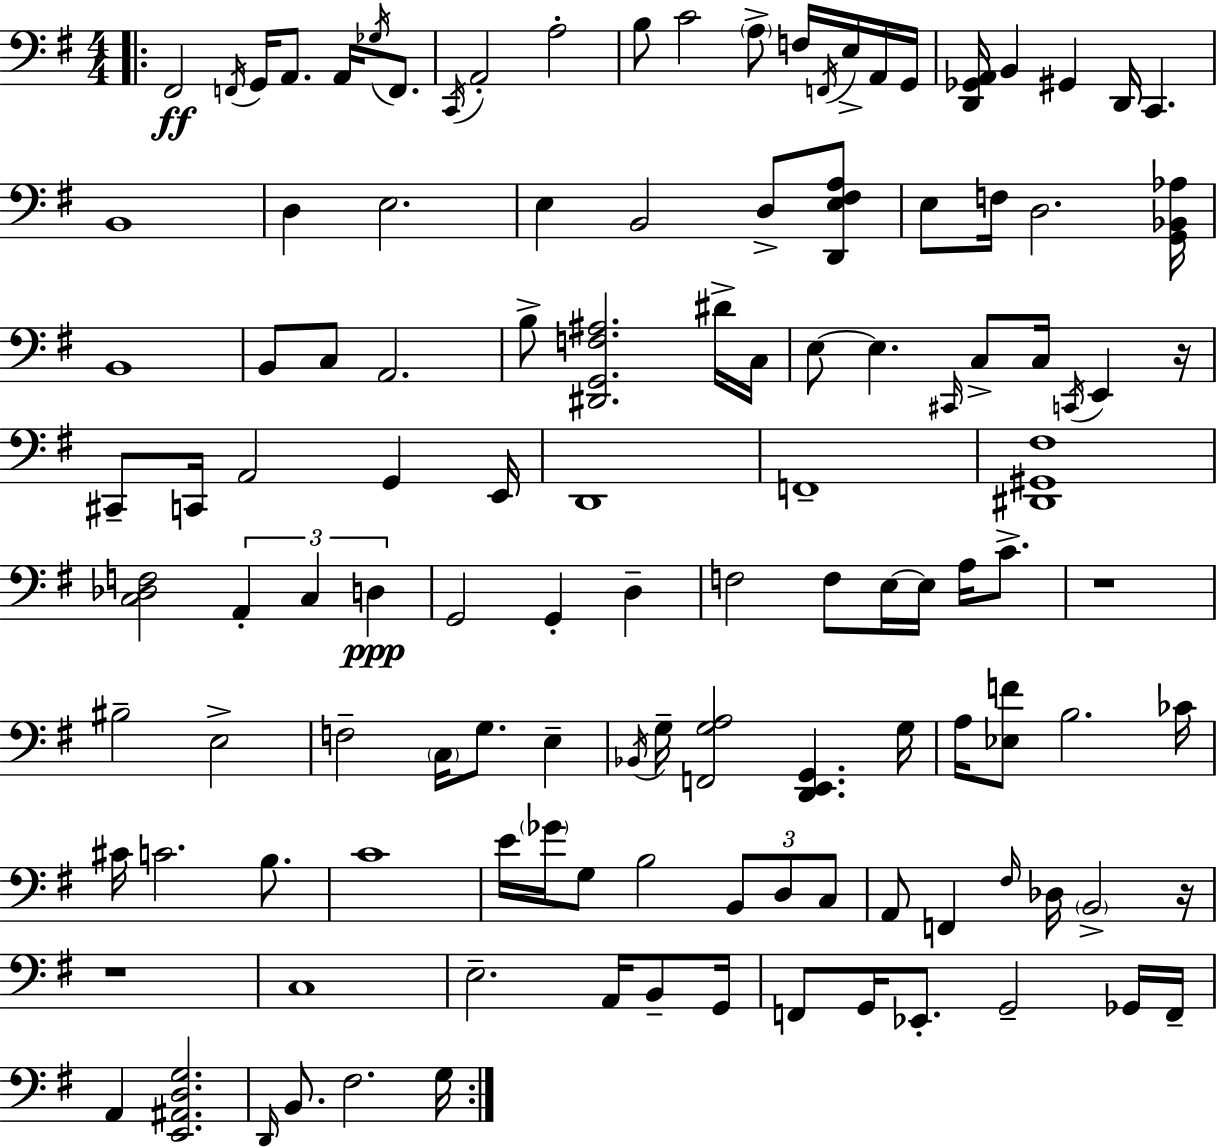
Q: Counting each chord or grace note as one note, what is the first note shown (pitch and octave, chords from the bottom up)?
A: F#2